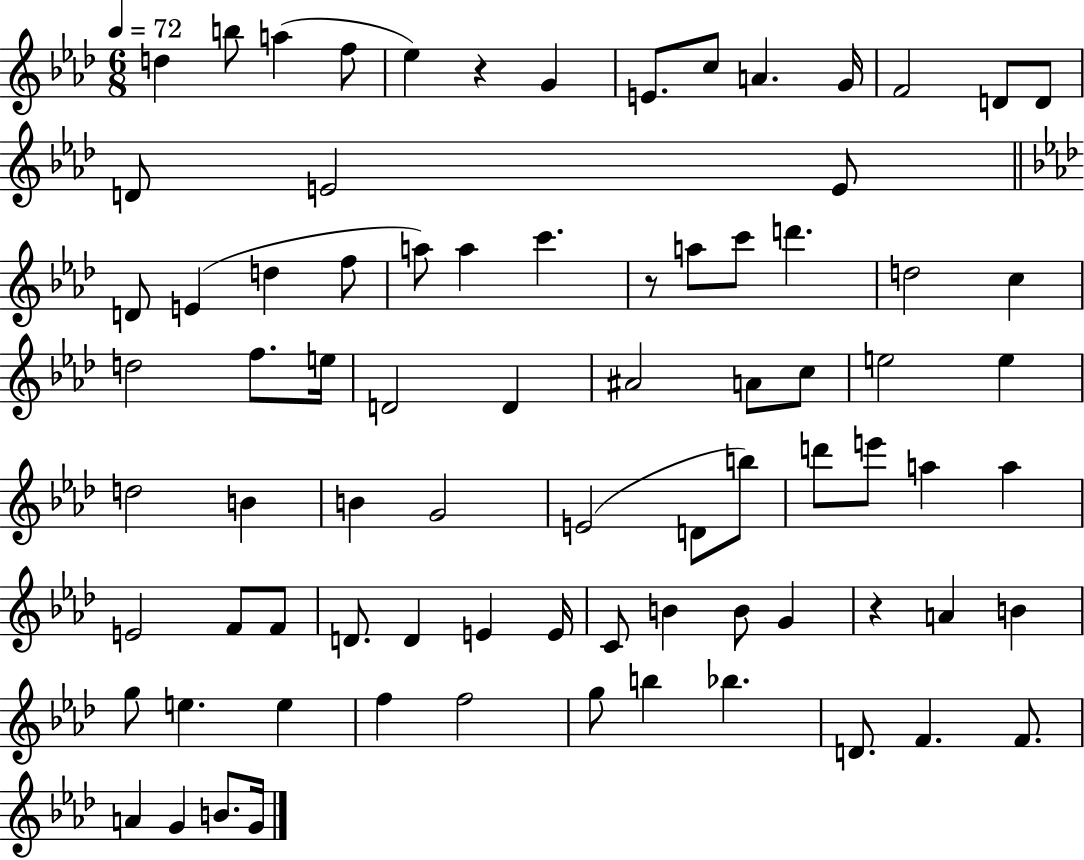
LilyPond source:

{
  \clef treble
  \numericTimeSignature
  \time 6/8
  \key aes \major
  \tempo 4 = 72
  d''4 b''8 a''4( f''8 | ees''4) r4 g'4 | e'8. c''8 a'4. g'16 | f'2 d'8 d'8 | \break d'8 e'2 e'8 | \bar "||" \break \key aes \major d'8 e'4( d''4 f''8 | a''8) a''4 c'''4. | r8 a''8 c'''8 d'''4. | d''2 c''4 | \break d''2 f''8. e''16 | d'2 d'4 | ais'2 a'8 c''8 | e''2 e''4 | \break d''2 b'4 | b'4 g'2 | e'2( d'8 b''8) | d'''8 e'''8 a''4 a''4 | \break e'2 f'8 f'8 | d'8. d'4 e'4 e'16 | c'8 b'4 b'8 g'4 | r4 a'4 b'4 | \break g''8 e''4. e''4 | f''4 f''2 | g''8 b''4 bes''4. | d'8. f'4. f'8. | \break a'4 g'4 b'8. g'16 | \bar "|."
}